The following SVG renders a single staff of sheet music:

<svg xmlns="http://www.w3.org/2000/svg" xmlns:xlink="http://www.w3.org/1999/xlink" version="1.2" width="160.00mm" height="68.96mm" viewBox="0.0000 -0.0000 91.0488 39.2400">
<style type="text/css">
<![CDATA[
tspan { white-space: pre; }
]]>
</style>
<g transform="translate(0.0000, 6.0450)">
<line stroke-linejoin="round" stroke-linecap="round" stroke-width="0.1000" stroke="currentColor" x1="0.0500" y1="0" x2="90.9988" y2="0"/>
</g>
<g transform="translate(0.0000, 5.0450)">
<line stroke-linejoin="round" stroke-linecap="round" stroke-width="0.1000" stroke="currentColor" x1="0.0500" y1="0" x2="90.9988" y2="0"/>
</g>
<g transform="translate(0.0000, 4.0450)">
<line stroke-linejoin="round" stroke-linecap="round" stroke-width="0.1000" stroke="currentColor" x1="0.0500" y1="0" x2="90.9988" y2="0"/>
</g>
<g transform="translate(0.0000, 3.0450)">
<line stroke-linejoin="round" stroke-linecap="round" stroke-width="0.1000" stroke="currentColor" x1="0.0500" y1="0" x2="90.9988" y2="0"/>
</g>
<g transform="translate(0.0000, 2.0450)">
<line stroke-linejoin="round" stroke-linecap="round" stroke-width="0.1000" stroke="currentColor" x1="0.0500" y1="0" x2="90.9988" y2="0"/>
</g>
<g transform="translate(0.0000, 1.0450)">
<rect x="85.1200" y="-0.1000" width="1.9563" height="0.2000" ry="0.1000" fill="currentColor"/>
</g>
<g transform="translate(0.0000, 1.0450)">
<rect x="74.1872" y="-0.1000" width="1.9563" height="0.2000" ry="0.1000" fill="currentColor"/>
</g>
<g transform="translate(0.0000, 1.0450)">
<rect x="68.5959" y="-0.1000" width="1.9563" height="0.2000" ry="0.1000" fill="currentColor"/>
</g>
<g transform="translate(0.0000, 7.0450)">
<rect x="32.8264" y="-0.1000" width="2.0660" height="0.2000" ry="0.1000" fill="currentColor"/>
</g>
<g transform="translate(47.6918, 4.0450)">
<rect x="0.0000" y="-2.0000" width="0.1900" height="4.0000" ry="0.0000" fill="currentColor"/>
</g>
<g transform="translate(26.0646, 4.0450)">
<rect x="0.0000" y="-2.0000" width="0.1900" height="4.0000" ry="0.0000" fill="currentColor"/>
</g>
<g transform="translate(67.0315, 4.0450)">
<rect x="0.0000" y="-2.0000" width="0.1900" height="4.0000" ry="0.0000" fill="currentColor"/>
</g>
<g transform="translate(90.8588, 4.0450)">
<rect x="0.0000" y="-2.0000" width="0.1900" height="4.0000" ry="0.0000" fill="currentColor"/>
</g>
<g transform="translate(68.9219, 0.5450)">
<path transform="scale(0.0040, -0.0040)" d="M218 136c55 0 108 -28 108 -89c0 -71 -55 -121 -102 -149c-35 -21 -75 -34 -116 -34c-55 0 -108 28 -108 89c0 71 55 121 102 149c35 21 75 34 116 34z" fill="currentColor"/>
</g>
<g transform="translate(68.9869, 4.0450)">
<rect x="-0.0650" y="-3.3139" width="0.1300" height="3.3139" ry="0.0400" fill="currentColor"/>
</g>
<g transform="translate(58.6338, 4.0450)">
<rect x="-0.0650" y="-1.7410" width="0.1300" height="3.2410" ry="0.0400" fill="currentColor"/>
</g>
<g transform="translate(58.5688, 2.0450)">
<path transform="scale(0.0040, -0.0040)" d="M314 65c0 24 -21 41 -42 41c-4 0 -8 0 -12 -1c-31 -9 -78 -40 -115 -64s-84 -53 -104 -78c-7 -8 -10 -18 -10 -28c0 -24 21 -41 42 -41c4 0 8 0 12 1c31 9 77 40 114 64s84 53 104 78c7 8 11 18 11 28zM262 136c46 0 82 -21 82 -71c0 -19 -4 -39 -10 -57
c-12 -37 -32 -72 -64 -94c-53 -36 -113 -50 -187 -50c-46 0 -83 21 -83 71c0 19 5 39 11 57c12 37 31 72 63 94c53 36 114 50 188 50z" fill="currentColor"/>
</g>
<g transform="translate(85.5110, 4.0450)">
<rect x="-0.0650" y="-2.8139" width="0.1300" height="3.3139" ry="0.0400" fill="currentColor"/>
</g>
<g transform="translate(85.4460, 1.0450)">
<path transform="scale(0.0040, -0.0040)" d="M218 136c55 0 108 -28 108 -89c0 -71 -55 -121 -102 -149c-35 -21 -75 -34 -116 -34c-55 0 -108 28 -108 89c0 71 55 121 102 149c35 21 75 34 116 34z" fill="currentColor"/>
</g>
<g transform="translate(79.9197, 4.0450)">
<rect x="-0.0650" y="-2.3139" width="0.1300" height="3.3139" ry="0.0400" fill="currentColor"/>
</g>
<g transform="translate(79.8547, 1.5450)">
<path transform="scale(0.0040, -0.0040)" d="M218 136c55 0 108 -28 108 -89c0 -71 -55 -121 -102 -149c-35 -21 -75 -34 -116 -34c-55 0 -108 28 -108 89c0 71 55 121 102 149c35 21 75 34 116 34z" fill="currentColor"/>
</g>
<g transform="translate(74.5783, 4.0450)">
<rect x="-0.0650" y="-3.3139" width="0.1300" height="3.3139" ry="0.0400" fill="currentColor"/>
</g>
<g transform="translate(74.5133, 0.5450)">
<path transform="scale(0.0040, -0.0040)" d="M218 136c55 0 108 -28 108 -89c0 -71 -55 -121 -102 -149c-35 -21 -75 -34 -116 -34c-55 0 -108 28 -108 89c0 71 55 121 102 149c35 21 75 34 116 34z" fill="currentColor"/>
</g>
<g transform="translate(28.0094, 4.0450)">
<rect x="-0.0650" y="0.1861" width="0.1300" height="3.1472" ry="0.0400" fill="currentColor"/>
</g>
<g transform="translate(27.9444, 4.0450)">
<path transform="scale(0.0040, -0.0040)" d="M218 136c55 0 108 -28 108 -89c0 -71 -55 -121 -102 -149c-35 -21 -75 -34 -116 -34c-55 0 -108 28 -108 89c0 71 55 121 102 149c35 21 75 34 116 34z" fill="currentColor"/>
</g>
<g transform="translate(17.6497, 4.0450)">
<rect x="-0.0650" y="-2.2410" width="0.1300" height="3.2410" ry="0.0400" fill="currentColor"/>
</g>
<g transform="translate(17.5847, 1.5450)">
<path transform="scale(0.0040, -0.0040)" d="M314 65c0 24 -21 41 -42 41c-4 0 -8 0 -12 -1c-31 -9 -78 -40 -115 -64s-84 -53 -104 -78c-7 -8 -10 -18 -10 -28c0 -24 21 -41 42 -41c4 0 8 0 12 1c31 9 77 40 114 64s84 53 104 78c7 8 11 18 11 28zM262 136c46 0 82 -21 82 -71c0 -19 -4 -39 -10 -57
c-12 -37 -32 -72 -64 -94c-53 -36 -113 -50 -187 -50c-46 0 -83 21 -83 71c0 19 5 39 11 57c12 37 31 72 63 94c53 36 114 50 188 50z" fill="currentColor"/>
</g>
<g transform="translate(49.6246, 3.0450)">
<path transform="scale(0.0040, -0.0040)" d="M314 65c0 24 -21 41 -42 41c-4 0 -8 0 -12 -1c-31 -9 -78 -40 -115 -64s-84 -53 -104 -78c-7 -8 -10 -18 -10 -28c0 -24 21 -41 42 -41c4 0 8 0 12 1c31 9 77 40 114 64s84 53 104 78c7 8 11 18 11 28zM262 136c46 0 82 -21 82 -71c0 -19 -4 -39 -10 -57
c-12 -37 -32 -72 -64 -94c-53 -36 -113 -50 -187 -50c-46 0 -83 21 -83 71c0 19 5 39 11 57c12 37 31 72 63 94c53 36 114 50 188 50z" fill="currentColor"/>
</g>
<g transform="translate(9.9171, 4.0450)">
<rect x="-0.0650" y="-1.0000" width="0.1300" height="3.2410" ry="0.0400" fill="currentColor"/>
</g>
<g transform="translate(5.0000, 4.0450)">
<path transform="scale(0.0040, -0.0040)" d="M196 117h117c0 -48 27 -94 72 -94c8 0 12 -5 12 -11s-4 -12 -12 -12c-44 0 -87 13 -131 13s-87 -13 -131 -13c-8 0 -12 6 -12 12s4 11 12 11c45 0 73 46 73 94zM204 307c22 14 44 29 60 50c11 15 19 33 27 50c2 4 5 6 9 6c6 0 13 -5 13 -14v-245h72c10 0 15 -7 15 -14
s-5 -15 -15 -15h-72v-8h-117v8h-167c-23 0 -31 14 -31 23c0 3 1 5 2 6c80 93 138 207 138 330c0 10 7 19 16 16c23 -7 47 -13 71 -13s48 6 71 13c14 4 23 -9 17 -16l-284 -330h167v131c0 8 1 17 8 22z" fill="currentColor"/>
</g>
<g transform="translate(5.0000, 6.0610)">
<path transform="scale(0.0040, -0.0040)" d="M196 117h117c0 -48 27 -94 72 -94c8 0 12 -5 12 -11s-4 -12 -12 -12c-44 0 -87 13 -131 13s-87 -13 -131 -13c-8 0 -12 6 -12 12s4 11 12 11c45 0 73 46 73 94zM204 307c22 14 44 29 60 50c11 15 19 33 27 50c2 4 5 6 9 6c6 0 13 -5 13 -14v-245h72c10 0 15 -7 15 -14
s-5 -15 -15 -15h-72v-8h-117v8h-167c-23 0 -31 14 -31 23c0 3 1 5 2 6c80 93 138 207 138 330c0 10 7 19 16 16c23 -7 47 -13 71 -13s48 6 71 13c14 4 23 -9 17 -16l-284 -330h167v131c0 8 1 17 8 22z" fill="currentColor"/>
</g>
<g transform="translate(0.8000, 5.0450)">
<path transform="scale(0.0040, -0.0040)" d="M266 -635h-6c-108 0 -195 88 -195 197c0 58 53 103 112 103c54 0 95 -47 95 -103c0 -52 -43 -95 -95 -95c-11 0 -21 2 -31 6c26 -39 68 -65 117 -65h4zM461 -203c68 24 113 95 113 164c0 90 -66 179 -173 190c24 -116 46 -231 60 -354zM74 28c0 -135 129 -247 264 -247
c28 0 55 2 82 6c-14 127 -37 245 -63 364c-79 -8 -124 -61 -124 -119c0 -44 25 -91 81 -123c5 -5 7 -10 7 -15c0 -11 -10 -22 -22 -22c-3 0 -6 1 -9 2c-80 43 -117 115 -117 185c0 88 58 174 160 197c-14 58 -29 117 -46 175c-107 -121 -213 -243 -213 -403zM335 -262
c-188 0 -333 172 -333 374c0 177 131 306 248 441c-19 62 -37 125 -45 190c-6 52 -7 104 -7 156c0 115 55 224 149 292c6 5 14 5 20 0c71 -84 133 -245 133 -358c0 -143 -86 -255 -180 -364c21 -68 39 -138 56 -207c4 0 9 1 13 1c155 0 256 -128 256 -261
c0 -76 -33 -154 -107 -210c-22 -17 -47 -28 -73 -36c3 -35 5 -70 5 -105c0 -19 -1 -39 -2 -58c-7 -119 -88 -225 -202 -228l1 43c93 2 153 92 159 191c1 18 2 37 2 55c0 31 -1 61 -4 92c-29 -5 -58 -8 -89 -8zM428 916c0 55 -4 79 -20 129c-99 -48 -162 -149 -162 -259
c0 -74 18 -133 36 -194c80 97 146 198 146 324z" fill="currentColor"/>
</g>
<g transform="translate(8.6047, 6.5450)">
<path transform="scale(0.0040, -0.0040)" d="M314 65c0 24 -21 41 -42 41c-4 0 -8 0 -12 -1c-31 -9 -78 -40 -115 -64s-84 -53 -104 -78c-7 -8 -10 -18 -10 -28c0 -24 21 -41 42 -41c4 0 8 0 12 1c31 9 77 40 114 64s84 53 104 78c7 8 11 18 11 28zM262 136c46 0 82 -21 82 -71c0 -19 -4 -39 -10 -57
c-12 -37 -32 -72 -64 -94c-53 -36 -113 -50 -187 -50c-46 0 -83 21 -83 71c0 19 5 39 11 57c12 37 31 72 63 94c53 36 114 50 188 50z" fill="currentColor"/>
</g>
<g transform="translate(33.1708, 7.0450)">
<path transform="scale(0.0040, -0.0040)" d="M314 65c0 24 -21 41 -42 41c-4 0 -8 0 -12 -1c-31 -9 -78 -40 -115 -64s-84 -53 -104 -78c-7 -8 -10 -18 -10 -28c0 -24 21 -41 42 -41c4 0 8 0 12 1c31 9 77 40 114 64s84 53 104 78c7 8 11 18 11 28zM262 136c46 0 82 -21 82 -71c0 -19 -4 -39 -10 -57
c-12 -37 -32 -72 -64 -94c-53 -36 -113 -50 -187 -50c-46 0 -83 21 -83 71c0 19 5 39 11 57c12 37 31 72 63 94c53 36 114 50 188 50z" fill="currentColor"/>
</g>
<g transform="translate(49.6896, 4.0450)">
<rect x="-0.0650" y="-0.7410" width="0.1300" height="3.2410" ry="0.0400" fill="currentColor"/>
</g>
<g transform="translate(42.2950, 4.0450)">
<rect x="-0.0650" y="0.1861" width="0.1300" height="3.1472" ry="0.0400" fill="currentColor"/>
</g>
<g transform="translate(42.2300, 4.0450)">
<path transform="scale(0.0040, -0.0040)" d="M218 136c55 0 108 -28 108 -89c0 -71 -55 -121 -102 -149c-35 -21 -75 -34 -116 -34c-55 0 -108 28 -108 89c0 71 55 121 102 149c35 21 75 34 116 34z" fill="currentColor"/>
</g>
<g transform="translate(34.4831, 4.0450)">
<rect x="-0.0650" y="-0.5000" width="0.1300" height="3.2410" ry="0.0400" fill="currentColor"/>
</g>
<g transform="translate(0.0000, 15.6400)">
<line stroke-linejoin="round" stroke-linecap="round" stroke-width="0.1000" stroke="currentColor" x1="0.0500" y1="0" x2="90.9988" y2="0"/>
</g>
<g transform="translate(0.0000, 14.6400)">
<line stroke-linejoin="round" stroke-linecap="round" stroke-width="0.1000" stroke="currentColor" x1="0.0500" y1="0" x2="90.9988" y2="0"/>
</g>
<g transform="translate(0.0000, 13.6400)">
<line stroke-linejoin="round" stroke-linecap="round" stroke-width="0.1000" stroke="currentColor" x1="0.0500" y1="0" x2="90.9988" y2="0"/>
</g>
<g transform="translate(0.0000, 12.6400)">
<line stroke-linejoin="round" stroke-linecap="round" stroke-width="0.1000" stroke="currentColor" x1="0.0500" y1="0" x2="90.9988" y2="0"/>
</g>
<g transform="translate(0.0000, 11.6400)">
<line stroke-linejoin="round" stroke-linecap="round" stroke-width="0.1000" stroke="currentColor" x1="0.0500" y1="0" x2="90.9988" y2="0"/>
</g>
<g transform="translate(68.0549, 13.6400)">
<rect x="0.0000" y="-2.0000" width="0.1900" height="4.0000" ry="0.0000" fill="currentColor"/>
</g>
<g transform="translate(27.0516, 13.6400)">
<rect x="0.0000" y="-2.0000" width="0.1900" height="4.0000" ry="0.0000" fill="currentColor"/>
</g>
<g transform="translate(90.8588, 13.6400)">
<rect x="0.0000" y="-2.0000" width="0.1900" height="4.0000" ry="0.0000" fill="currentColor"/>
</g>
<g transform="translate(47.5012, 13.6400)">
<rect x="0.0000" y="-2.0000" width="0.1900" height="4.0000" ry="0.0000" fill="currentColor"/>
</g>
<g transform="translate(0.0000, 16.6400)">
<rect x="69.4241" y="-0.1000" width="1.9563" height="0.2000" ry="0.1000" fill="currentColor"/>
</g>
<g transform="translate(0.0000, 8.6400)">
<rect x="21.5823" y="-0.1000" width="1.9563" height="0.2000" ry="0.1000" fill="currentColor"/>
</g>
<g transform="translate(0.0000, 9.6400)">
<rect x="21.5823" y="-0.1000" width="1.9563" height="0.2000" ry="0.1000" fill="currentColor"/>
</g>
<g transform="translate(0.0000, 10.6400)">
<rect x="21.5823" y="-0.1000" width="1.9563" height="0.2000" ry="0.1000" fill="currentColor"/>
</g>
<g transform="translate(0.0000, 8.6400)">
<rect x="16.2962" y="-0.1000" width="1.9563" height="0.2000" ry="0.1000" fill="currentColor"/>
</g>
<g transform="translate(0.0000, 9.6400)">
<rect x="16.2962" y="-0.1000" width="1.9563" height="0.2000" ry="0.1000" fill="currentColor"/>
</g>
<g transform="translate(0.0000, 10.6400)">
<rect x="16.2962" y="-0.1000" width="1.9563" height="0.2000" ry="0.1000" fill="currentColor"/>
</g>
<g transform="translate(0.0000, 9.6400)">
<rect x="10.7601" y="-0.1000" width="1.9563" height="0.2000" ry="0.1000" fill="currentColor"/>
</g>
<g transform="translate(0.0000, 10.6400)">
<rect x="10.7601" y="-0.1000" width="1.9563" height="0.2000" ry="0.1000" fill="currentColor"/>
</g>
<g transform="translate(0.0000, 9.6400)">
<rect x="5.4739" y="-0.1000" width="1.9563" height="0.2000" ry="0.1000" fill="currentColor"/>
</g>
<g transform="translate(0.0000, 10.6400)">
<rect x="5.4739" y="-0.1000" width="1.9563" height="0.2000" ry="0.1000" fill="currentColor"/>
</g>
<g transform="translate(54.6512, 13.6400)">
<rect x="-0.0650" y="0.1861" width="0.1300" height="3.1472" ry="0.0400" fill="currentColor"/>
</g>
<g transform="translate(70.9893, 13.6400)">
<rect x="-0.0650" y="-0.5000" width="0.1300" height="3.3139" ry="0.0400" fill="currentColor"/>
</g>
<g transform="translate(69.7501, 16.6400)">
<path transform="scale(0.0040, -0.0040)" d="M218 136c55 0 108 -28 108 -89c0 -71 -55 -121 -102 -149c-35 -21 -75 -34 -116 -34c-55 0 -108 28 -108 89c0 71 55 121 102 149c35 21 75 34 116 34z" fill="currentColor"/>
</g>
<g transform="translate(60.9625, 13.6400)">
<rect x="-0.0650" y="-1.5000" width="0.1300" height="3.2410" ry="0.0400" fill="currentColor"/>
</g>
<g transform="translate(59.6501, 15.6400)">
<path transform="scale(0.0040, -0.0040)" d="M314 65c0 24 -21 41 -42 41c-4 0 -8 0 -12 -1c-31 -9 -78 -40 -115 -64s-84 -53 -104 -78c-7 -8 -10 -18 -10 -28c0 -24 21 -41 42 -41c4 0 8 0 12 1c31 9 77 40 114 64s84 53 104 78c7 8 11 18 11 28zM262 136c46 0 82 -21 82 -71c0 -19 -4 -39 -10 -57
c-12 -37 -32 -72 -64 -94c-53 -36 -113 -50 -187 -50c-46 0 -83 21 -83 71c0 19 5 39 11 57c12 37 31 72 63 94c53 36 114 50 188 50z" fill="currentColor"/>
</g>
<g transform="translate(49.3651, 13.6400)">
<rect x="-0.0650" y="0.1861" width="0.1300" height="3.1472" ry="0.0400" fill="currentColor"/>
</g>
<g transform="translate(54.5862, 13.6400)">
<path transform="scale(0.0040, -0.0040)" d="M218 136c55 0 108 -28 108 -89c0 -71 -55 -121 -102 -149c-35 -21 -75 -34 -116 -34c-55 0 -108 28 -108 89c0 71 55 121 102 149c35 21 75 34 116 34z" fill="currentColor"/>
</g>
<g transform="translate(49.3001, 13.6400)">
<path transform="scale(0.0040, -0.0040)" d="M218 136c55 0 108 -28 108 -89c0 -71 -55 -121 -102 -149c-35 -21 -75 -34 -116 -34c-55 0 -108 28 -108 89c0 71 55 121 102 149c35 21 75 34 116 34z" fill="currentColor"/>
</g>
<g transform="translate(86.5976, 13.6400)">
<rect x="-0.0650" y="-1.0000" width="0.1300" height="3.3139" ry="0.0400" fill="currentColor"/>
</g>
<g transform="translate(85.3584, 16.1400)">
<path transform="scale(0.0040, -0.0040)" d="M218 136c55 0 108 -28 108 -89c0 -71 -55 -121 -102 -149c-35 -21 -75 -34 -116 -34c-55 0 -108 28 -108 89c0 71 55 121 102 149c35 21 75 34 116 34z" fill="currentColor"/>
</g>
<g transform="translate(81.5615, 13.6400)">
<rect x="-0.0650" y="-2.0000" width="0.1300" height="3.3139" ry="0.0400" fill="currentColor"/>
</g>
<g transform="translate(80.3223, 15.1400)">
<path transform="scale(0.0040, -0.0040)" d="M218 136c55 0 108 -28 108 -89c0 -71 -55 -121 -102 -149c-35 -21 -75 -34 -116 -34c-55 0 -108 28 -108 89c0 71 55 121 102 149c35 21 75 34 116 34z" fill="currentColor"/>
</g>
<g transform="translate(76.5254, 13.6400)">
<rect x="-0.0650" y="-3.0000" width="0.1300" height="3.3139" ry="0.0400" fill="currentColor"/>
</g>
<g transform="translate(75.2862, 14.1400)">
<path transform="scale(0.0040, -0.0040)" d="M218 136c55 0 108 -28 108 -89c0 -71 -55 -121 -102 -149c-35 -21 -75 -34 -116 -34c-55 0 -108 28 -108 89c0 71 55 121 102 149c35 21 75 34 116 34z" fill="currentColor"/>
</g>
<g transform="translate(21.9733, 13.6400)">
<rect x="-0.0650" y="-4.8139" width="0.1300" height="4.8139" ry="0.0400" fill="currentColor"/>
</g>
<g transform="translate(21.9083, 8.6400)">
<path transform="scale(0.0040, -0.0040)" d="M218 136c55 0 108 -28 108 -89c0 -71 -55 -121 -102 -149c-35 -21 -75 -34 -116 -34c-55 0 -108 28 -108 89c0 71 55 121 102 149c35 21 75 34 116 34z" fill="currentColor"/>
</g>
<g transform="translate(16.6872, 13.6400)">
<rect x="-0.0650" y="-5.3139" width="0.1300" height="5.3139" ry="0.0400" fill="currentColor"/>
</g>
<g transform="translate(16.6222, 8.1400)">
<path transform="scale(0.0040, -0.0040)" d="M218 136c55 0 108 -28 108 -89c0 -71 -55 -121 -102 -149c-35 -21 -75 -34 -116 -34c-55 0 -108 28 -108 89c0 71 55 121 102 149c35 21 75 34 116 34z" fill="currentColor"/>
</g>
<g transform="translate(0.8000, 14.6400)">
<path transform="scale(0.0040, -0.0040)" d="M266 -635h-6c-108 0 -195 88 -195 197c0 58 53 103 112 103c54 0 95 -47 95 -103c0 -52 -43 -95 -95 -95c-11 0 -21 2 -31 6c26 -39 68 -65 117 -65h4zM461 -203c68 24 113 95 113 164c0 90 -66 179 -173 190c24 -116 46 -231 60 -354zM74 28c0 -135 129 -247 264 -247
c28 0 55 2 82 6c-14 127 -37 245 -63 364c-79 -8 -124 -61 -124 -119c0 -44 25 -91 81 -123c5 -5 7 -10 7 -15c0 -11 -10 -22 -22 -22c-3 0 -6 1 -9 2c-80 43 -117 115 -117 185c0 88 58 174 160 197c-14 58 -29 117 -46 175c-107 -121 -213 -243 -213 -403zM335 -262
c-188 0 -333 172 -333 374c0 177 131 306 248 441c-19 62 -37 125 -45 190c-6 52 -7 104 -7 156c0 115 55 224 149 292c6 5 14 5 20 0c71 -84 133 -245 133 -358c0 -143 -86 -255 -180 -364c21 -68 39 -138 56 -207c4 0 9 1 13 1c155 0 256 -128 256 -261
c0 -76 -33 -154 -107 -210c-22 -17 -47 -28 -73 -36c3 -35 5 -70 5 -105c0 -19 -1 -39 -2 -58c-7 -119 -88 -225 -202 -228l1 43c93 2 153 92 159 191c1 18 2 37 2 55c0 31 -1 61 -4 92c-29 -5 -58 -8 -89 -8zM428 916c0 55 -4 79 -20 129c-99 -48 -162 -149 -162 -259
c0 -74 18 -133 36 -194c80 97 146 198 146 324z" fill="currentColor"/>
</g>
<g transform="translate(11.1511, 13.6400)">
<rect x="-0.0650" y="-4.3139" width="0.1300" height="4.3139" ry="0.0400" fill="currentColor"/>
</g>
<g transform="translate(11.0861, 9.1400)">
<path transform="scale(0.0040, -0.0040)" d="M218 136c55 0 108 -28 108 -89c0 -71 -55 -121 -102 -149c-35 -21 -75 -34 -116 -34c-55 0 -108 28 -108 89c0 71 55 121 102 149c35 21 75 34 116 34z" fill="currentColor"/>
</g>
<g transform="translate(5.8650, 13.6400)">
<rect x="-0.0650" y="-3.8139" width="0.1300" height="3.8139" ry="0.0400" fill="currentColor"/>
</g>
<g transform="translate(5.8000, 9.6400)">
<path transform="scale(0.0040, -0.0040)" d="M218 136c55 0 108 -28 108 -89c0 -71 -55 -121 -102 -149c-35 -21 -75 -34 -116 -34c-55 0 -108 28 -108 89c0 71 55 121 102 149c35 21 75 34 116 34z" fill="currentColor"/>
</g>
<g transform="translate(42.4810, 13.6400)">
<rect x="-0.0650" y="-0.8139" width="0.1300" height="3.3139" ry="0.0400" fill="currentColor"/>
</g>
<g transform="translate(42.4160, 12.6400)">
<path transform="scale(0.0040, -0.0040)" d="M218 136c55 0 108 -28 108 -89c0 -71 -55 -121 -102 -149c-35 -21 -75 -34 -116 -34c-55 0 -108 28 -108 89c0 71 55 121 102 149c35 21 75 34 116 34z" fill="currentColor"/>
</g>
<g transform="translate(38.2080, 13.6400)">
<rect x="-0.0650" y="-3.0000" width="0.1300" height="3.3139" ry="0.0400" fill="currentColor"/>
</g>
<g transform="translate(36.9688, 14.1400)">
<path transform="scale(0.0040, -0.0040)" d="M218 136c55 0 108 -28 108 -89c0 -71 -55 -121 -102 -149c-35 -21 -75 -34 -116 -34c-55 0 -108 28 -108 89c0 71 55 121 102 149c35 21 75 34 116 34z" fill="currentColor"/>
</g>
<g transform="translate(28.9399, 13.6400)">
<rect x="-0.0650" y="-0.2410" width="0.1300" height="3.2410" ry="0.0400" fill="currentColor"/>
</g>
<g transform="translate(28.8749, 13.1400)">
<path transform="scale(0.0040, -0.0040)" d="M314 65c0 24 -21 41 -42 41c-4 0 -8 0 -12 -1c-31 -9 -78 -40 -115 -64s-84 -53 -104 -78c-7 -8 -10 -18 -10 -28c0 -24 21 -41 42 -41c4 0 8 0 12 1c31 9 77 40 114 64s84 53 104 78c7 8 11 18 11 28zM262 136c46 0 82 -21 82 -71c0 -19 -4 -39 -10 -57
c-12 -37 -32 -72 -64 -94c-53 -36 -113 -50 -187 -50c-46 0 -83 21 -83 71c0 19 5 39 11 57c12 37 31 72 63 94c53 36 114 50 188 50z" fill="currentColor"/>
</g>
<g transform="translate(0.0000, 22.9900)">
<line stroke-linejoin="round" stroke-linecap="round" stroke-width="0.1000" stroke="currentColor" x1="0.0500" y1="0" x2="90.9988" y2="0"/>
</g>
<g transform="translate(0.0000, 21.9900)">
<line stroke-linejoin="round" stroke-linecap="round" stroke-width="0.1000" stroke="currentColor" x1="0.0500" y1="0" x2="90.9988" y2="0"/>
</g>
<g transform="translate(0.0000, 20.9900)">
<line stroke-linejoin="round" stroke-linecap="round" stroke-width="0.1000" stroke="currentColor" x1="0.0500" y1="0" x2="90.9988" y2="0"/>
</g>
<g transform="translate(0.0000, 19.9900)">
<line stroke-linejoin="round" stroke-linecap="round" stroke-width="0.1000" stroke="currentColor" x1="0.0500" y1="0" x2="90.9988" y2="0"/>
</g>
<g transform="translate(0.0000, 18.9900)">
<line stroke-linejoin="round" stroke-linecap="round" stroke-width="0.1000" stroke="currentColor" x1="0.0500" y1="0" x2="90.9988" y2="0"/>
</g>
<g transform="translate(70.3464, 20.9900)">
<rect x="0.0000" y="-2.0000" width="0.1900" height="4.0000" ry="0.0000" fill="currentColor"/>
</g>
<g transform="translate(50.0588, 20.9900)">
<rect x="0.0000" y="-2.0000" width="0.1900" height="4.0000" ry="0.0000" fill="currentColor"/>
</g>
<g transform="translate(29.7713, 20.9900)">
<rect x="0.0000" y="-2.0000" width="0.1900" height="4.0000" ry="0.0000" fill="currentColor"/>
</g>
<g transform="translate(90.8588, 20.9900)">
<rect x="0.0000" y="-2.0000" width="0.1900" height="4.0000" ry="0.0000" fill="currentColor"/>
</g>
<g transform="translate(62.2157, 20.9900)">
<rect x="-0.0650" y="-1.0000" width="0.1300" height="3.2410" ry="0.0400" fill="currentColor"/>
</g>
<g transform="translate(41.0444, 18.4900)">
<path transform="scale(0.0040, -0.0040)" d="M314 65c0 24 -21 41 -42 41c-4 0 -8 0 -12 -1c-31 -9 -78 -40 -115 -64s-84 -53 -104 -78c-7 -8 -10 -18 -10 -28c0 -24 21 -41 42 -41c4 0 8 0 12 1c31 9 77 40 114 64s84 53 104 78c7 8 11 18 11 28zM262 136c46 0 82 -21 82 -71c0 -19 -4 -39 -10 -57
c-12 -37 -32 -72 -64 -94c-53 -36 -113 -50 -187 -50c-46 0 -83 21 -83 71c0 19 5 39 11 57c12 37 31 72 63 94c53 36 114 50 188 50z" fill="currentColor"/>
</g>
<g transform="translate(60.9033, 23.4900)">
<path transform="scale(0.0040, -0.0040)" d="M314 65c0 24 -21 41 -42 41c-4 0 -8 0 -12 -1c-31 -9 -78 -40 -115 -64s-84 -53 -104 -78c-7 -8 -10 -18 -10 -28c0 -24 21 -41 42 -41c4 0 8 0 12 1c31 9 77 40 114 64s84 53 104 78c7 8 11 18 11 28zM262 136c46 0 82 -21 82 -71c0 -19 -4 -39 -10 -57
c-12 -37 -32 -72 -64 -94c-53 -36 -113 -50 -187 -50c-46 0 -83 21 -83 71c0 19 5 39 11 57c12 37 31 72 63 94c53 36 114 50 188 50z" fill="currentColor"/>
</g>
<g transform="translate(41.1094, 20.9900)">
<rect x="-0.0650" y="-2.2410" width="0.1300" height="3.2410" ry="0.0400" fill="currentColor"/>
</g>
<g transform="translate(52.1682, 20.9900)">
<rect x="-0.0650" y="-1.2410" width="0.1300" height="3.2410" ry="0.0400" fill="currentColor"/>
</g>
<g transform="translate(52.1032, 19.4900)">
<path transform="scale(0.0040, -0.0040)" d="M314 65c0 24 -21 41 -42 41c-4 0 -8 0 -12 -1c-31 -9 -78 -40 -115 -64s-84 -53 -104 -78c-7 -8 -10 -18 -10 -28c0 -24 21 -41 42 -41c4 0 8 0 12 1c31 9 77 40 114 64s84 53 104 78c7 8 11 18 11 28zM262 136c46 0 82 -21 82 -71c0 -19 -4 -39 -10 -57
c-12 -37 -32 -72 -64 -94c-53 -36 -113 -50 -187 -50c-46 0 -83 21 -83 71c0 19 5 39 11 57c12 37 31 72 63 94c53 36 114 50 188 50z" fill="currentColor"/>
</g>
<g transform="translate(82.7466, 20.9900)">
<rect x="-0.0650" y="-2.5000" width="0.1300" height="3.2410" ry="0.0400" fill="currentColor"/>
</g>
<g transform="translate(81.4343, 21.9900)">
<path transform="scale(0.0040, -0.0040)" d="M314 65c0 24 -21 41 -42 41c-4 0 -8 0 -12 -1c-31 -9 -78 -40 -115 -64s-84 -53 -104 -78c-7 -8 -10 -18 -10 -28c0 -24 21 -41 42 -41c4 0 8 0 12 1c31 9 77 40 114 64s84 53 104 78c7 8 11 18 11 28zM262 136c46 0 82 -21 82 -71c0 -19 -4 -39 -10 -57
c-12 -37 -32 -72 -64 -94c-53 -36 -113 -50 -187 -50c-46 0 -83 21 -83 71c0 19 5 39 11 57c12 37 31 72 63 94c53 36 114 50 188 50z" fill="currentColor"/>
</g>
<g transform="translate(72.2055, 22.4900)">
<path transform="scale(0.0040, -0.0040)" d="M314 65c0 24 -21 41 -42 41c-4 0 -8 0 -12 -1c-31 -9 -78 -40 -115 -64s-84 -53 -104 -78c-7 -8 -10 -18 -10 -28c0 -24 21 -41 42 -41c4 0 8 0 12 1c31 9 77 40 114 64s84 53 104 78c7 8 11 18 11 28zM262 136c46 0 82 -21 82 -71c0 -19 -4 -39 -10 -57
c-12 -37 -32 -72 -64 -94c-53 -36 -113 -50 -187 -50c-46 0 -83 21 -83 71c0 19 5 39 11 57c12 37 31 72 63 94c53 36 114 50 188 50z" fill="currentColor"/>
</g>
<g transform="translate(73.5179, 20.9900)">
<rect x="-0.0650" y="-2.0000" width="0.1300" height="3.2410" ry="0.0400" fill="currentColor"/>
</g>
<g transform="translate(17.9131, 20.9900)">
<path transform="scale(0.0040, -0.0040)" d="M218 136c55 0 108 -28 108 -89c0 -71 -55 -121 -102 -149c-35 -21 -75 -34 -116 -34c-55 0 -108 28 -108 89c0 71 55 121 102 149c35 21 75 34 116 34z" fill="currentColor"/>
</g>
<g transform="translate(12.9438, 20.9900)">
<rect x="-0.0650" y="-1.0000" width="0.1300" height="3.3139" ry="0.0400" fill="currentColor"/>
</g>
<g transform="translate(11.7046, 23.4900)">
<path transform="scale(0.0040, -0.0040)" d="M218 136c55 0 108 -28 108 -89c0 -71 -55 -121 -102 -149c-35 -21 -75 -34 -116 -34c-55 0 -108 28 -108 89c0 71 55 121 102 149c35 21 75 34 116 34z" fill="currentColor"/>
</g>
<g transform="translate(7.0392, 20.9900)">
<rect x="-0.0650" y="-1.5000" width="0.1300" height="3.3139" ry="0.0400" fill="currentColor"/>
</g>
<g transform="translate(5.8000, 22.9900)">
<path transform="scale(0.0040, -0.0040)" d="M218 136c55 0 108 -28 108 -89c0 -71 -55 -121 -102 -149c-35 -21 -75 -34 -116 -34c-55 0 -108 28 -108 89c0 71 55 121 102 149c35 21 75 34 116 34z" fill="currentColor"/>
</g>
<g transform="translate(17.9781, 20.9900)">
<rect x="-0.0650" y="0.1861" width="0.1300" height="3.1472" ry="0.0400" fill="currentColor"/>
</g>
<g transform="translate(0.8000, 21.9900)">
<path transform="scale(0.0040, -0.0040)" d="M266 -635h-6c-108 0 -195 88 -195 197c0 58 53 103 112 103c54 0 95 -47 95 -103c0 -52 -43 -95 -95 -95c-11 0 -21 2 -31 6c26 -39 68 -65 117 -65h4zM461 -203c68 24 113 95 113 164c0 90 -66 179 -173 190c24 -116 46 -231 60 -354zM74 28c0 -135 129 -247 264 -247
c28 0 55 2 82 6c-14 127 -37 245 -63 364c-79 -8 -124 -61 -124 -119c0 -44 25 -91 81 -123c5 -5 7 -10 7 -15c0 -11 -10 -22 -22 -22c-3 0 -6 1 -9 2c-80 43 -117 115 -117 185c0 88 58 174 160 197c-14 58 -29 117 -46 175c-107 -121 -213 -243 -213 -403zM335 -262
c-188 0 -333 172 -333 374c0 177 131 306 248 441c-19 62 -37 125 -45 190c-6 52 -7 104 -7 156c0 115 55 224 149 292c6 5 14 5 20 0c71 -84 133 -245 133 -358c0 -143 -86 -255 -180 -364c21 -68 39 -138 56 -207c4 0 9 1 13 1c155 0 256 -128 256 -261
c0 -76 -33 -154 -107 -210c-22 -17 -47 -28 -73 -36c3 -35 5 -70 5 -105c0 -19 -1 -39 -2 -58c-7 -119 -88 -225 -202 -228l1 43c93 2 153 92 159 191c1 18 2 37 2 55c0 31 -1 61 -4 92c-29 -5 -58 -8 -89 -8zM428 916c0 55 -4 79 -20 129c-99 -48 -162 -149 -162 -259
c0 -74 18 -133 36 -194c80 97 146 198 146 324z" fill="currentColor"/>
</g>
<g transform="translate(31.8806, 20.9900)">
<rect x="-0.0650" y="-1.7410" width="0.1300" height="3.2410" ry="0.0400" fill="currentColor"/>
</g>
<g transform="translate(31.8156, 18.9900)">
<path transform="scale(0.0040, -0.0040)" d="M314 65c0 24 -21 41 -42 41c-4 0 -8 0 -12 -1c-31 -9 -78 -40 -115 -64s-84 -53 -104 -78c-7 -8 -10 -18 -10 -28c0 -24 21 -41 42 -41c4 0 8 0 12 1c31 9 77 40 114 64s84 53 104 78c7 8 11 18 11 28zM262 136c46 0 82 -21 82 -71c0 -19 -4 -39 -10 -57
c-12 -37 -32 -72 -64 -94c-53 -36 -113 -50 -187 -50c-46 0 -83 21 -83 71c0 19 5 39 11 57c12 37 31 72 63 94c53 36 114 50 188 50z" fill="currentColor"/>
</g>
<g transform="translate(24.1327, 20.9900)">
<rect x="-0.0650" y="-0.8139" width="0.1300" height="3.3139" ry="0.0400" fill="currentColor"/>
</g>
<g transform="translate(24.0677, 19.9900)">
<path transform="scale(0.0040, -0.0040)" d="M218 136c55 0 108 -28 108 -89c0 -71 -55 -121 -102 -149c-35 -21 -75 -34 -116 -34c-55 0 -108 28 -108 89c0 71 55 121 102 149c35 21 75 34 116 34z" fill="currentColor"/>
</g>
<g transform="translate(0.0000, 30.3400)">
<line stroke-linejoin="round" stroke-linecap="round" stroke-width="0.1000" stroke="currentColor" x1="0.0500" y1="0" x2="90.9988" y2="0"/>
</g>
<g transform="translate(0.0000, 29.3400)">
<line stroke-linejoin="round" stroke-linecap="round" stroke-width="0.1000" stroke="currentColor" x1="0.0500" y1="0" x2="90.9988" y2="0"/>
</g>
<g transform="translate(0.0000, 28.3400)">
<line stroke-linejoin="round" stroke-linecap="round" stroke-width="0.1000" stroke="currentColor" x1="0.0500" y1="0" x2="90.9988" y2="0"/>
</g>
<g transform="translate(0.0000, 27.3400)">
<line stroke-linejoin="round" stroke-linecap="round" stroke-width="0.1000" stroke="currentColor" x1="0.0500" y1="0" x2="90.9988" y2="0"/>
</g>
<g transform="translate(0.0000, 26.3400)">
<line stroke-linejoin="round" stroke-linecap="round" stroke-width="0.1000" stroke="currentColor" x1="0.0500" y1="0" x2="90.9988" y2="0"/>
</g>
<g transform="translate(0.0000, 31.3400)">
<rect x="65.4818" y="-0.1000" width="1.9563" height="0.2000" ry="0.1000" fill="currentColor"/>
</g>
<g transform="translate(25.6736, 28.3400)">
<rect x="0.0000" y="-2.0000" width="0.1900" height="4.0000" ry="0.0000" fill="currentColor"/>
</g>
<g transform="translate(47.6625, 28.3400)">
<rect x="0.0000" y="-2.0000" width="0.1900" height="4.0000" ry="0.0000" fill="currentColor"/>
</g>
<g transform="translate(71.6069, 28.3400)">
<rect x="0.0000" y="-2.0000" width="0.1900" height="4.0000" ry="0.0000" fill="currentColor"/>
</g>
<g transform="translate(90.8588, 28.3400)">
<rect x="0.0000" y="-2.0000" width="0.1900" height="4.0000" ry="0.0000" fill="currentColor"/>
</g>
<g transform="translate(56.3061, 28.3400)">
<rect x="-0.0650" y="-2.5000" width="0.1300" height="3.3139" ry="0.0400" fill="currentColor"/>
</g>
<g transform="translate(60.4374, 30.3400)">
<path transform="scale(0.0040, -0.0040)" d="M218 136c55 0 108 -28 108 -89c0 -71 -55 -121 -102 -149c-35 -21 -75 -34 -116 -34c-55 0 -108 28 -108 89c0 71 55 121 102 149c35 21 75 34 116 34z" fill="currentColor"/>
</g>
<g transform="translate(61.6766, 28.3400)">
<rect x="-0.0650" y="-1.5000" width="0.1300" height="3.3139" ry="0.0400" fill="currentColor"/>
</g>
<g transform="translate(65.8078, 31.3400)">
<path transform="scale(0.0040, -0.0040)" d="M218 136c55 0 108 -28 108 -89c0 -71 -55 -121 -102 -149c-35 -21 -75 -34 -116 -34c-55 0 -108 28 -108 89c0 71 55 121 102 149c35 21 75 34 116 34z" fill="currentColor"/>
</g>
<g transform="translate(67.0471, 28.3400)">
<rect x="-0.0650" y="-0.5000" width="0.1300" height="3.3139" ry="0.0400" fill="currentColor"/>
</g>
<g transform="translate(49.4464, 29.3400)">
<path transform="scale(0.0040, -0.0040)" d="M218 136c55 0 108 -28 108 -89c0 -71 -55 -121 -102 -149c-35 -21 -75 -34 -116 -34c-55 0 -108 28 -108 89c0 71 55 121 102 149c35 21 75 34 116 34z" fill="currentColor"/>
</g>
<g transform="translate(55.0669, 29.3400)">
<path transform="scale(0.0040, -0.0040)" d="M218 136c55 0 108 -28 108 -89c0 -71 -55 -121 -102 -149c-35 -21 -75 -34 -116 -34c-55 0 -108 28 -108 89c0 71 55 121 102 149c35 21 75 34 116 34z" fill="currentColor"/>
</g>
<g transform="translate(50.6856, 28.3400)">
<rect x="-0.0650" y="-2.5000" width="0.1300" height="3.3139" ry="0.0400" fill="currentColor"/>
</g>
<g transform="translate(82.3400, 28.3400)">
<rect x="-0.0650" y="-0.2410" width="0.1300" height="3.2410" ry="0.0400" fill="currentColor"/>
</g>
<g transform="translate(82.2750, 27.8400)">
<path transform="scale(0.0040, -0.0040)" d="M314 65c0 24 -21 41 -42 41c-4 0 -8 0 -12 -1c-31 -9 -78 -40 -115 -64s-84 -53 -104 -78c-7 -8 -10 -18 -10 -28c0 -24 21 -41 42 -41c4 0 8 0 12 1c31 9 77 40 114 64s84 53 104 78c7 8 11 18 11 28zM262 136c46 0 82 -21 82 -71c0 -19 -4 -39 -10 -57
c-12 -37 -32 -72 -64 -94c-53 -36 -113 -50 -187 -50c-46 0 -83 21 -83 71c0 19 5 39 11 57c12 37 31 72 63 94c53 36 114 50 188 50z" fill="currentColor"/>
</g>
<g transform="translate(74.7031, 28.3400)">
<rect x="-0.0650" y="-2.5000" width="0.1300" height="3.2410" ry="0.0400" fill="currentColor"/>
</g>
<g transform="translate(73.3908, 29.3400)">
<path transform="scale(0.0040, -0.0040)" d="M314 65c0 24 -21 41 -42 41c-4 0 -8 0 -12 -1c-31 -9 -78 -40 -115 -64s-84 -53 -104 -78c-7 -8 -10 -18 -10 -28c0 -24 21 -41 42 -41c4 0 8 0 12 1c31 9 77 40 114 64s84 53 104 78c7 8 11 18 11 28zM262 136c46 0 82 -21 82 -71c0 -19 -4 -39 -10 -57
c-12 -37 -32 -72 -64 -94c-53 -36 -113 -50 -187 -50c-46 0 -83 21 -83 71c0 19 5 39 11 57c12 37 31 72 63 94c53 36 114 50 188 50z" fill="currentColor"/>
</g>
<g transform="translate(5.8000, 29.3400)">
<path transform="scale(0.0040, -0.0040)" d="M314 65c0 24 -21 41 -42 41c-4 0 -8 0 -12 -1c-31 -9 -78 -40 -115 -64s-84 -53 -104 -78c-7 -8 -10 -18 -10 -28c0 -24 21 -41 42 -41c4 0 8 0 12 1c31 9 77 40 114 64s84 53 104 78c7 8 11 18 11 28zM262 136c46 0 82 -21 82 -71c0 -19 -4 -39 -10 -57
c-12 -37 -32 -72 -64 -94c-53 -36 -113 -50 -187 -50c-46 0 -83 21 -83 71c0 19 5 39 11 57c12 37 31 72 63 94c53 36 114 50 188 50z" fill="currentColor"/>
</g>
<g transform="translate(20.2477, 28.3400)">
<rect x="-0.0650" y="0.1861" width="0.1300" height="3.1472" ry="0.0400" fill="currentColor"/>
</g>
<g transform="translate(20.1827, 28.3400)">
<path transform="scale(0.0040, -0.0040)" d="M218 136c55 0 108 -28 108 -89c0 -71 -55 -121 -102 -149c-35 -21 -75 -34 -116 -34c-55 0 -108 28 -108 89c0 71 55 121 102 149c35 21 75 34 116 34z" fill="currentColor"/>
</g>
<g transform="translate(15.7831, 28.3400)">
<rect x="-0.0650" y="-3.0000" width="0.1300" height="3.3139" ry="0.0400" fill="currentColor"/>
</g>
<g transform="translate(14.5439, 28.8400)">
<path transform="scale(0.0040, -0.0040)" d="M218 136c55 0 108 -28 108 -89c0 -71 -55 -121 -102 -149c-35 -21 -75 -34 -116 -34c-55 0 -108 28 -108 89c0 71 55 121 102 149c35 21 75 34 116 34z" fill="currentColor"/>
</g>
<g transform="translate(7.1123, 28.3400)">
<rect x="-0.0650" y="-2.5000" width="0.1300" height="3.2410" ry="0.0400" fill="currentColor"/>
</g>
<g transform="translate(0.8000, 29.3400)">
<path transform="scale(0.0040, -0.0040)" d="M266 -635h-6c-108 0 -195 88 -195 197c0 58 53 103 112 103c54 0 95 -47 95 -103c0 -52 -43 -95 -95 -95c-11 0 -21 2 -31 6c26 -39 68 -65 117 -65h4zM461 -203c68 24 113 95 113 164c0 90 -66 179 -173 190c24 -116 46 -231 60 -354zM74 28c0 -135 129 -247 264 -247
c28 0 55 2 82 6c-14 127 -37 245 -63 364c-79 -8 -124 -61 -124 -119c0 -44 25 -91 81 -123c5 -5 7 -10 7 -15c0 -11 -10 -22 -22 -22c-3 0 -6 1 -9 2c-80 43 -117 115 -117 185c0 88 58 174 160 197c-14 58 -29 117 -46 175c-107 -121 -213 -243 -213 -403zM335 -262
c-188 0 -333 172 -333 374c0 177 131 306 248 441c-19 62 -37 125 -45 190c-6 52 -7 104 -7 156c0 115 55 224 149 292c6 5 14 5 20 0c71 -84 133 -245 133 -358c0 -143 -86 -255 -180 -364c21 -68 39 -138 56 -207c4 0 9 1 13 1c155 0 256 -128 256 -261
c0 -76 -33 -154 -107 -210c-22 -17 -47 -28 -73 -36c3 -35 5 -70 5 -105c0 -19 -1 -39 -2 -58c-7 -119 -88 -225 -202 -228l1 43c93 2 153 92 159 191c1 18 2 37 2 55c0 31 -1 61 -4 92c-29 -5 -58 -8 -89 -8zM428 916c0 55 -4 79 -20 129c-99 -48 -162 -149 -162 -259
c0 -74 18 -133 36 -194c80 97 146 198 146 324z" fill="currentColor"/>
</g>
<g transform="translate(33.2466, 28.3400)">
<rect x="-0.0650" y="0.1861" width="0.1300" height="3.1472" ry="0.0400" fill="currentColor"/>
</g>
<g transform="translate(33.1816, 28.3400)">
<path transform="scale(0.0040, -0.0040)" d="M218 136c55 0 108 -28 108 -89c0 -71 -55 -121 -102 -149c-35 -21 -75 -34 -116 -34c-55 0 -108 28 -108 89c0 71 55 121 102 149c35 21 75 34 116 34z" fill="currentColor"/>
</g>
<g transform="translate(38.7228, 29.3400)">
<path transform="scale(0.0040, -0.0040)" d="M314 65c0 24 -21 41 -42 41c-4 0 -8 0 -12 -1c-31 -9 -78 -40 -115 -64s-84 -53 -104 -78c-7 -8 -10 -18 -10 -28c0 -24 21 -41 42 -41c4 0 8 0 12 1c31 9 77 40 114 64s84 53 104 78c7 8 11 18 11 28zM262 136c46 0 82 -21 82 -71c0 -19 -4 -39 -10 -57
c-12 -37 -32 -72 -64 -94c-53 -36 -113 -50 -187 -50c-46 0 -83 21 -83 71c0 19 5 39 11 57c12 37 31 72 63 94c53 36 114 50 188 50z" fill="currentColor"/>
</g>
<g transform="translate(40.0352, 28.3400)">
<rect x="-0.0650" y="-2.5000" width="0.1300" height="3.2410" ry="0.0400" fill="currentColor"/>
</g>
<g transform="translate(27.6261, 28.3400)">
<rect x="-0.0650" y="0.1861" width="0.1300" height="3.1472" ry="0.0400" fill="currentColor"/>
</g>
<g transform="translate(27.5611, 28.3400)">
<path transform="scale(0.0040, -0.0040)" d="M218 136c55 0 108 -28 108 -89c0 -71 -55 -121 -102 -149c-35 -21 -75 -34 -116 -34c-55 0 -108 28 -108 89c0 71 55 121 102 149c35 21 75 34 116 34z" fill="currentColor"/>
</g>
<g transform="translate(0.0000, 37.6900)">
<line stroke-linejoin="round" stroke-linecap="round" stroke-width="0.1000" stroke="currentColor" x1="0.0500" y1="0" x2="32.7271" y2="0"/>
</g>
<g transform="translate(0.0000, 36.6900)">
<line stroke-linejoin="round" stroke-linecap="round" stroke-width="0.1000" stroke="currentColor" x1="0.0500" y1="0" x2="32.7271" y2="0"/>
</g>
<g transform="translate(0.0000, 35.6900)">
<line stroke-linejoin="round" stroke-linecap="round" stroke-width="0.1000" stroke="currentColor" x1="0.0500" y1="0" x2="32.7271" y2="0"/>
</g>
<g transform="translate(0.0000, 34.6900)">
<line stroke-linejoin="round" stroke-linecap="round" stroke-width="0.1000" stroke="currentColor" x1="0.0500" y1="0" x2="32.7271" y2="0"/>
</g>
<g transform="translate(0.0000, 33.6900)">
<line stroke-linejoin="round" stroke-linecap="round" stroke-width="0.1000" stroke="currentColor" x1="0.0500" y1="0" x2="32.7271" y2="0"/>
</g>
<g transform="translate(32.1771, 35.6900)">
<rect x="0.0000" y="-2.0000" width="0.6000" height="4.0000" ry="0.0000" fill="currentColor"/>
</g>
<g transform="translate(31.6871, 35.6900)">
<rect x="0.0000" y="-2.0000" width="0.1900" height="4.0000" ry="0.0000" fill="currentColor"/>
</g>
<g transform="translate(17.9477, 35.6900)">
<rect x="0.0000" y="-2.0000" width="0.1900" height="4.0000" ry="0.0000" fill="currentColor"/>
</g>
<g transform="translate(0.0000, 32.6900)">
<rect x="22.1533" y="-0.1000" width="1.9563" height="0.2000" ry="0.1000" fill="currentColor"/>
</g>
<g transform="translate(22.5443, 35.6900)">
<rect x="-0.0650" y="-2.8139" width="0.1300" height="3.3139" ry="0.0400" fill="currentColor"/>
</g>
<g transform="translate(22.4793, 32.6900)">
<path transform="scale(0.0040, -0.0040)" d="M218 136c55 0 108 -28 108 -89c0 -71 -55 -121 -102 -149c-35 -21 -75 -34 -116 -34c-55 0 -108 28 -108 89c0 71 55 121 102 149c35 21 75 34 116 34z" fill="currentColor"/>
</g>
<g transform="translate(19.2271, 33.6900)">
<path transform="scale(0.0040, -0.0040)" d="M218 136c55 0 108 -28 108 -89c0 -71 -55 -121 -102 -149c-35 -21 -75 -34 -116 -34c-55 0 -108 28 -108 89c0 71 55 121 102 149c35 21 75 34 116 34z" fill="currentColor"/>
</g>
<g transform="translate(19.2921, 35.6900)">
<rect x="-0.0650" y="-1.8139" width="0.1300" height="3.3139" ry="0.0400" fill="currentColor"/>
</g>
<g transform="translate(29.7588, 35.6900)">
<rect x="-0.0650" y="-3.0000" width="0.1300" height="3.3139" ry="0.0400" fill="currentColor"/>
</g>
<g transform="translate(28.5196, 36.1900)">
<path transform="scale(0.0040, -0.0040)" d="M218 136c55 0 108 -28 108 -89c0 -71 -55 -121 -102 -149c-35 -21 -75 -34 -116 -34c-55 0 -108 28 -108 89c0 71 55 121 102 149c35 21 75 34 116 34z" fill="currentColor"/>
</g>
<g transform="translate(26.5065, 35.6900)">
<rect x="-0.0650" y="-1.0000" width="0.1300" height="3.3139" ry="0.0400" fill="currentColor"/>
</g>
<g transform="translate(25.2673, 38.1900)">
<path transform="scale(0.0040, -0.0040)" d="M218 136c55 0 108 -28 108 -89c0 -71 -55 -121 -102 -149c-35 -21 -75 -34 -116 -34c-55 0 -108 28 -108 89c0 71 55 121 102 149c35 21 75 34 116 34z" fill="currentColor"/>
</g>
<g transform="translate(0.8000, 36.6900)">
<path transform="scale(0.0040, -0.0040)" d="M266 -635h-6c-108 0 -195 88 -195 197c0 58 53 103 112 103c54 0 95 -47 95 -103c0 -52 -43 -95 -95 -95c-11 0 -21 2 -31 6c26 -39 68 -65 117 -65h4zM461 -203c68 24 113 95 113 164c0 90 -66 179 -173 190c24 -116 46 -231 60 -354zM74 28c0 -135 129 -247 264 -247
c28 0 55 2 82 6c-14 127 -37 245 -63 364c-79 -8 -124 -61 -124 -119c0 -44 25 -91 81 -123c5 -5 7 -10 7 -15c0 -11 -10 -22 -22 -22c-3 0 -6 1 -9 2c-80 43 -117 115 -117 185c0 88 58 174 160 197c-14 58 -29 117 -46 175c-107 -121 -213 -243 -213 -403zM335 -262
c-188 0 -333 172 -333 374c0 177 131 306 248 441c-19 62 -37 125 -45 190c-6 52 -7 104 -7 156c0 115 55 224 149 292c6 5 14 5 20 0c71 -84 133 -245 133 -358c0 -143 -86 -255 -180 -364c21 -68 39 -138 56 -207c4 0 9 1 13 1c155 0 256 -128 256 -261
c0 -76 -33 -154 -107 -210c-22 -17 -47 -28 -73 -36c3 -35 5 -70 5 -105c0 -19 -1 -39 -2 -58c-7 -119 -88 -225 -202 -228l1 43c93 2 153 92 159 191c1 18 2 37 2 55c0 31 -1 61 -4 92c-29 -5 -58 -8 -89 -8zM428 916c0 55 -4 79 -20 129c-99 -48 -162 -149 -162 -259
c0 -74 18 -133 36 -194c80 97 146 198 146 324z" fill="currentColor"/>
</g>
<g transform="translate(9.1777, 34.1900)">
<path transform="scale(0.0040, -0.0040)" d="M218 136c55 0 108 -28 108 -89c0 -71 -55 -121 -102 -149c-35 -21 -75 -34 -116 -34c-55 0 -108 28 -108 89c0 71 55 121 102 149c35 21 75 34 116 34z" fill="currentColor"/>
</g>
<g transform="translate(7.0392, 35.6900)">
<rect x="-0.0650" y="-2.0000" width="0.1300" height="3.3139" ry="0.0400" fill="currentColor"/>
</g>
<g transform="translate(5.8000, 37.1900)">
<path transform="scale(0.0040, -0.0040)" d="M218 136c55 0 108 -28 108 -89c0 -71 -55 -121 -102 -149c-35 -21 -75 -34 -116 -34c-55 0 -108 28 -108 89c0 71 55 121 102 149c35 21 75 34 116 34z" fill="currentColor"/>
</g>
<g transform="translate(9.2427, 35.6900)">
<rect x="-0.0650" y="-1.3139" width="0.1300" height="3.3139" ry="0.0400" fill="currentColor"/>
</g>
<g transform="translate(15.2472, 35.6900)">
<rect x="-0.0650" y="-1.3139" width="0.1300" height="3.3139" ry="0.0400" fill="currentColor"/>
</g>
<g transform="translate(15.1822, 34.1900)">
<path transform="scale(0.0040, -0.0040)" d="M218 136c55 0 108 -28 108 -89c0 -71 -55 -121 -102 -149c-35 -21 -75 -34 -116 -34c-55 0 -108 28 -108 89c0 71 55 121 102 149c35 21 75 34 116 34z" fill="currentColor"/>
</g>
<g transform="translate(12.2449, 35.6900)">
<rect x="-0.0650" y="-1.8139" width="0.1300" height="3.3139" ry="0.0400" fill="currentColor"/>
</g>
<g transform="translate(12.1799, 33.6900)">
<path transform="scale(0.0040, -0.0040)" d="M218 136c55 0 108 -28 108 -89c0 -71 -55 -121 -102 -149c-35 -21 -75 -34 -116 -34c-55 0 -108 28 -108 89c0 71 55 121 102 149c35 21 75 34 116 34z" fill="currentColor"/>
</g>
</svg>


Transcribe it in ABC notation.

X:1
T:
M:4/4
L:1/8
K:C
D4 g4 | B2 C4 B2 | d4 f4 | b2 b2 g2 a2 |
c'2 d'2 f'2 e'2 | c4 A2 d2 | B2 B2 E4 | C2 A2 F2 D2 |
E2 D2 B2 d2 | f4 g4 | e4 D4 | F4 G4 |
G4 A2 B2 | B2 B2 G4 | G2 G2 E2 C2 | G4 c4 |
F2 e2 f2 e2 | f2 a2 D2 A2 |]